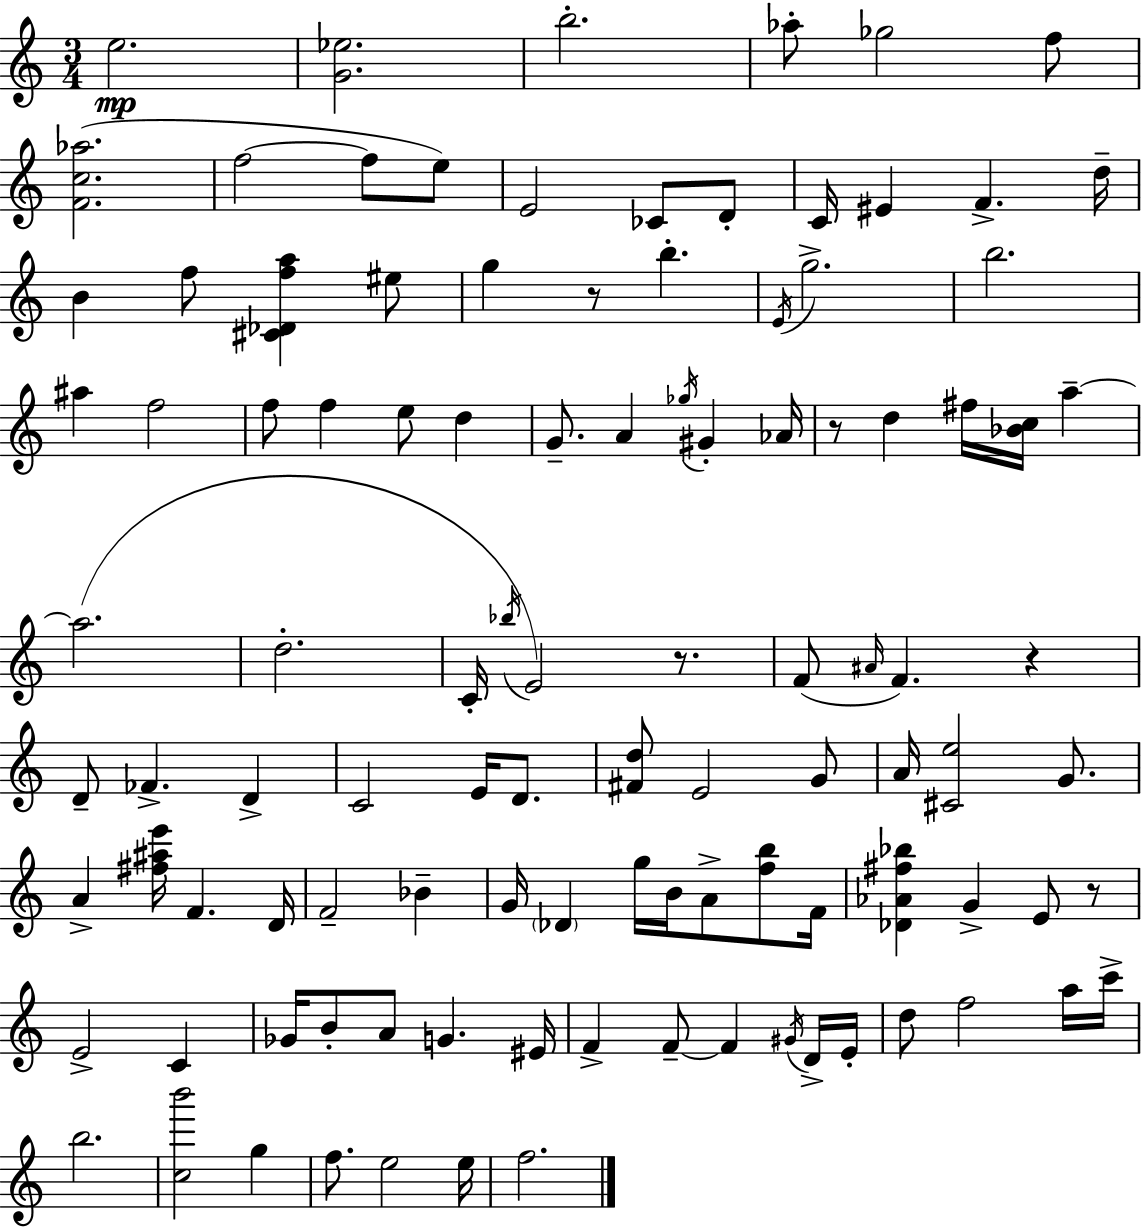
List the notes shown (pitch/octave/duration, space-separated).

E5/h. [G4,Eb5]/h. B5/h. Ab5/e Gb5/h F5/e [F4,C5,Ab5]/h. F5/h F5/e E5/e E4/h Cb4/e D4/e C4/s E#4/q F4/q. D5/s B4/q F5/e [C#4,Db4,F5,A5]/q E#5/e G5/q R/e B5/q. {E4/s} G5/h. B5/h. A#5/q F5/h F5/e F5/q E5/e D5/q G4/e. A4/q {Gb5/s} G#4/q Ab4/s R/e D5/q F#5/s [Bb4,C5]/s A5/q A5/h. D5/h. C4/s {Bb5/s} E4/h R/e. F4/e {A#4/s} F4/q. R/q D4/e Fb4/q. D4/q C4/h E4/s D4/e. [F#4,D5]/e E4/h G4/e A4/s [C#4,E5]/h G4/e. A4/q [F#5,A#5,E6]/s F4/q. D4/s F4/h Bb4/q G4/s Db4/q G5/s B4/s A4/e [F5,B5]/e F4/s [Db4,Ab4,F#5,Bb5]/q G4/q E4/e R/e E4/h C4/q Gb4/s B4/e A4/e G4/q. E#4/s F4/q F4/e F4/q {G#4/s} D4/s E4/s D5/e F5/h A5/s C6/s B5/h. [C5,B6]/h G5/q F5/e. E5/h E5/s F5/h.